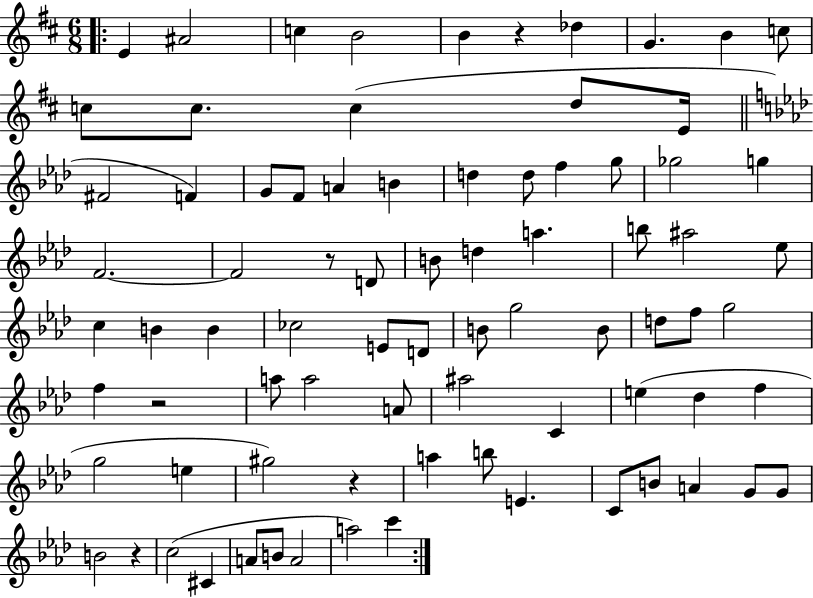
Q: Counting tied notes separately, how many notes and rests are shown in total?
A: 80